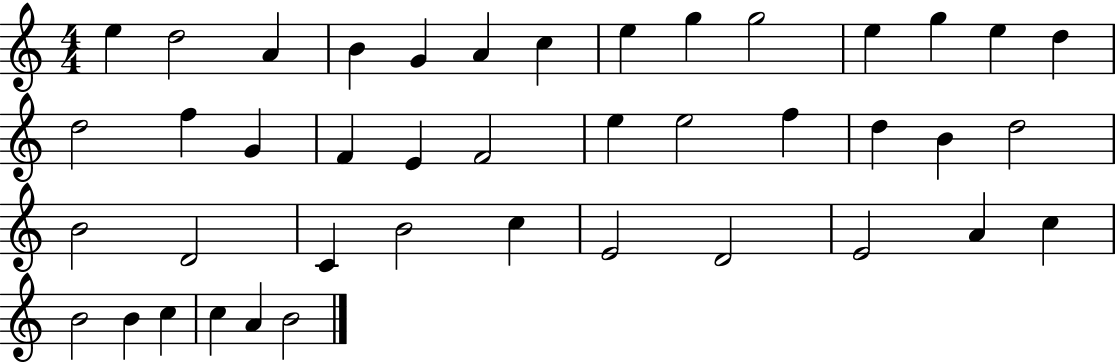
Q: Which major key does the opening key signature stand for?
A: C major